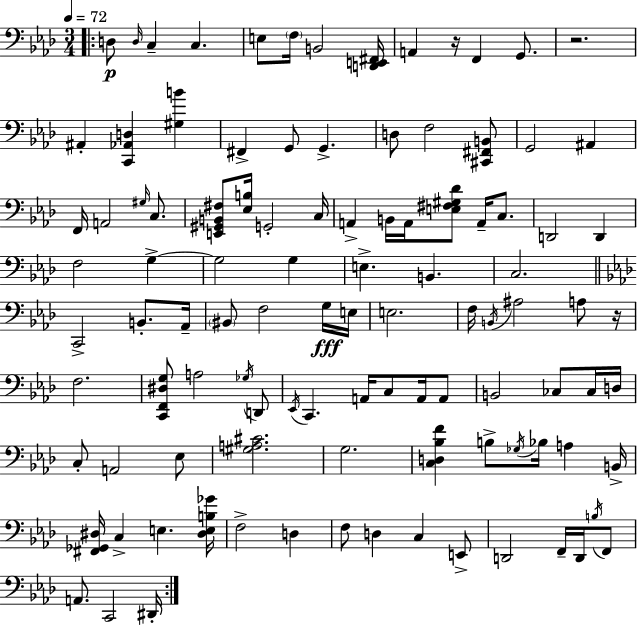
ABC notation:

X:1
T:
M:3/4
L:1/8
Q:1/4=72
K:Fm clef=bass
|: !p!=D, {=D,/2} !tenuto!C,2 C,3 | =E, F,/2 =B,,4 [=D,,=E,,^F,,]/2 | =A,,2 z/2 F,,2 G,,3/2 | z6 |
.^A,,2 [C,,_A,,=D,]2 [^G,=B]2 | !accent!^F,,2 G,, !accent!G,,3 | =D, F,4 [^C,,^F,,=B,,] | G,,4 ^A,,2 |
F,,/2 =A,,4 {^G,/2} C,3/2 | [=E,,^G,,=B,,^F,] [_E,=B,]/2 .=G,,4 C,/2 | !accent!=A,,2 =B,,/2 =A,,/2 [=E,^F,^G,D] !tenuto!=A,,/2 C,3/2 | =D,,4 =D,,2 |
F,4 !accent!G,2- | G,4 G,2 | !accent!=E,3 =B,,3 | C,6 ||
K:Fm clef=bass
!accent!C,,4 .=B,,3/2 !tenuto!A,,/2 | ^B,, F,4 !fff!G,/2 =E,/2 | =E,6 | F,/2 {/=B,,/2} ^A,4 =A, z/2 |
F,6 | [C,,F,,^D,G,] =A,4 {/_G,/2} =D,, | {/E,,/2} C,,3 =A,,/2 C, =A,,/2 =A,, | =B,,4 _C, _C,/2 =D,/2 |
.C, =A,,4 E, | [^G,=A,^C]6 | G,6 | [C,=D,B,F]2 !accent!=B, {/_G,/2} _B,/2 =A,2 !accent!=B,,/2 |
[^F,,_G,,^D,]/2 !accent!C,2 =E,3 [^D,=E,=B,_G]/2 | !accent!F,4 =D,2 | F, =D,2 C,2 !accent!=E,, | =D,,4 !tenuto!F,,/2 =D,,/2 {/=B,/2} F,, |
=A,,3/2 C,,4 .^D,,/2 :|